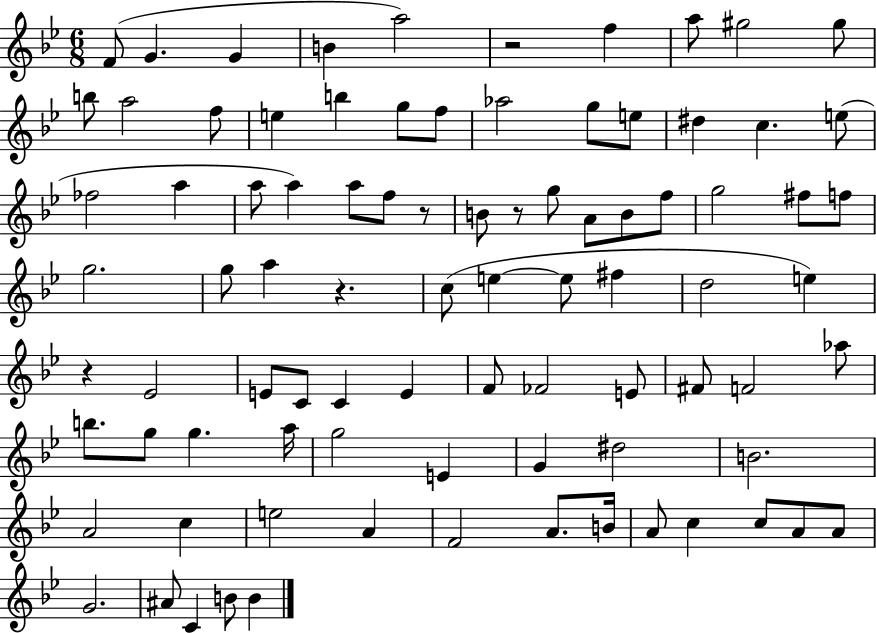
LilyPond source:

{
  \clef treble
  \numericTimeSignature
  \time 6/8
  \key bes \major
  f'8( g'4. g'4 | b'4 a''2) | r2 f''4 | a''8 gis''2 gis''8 | \break b''8 a''2 f''8 | e''4 b''4 g''8 f''8 | aes''2 g''8 e''8 | dis''4 c''4. e''8( | \break fes''2 a''4 | a''8 a''4) a''8 f''8 r8 | b'8 r8 g''8 a'8 b'8 f''8 | g''2 fis''8 f''8 | \break g''2. | g''8 a''4 r4. | c''8( e''4~ e''8 fis''4 | d''2 e''4) | \break r4 ees'2 | e'8 c'8 c'4 e'4 | f'8 fes'2 e'8 | fis'8 f'2 aes''8 | \break b''8. g''8 g''4. a''16 | g''2 e'4 | g'4 dis''2 | b'2. | \break a'2 c''4 | e''2 a'4 | f'2 a'8. b'16 | a'8 c''4 c''8 a'8 a'8 | \break g'2. | ais'8 c'4 b'8 b'4 | \bar "|."
}